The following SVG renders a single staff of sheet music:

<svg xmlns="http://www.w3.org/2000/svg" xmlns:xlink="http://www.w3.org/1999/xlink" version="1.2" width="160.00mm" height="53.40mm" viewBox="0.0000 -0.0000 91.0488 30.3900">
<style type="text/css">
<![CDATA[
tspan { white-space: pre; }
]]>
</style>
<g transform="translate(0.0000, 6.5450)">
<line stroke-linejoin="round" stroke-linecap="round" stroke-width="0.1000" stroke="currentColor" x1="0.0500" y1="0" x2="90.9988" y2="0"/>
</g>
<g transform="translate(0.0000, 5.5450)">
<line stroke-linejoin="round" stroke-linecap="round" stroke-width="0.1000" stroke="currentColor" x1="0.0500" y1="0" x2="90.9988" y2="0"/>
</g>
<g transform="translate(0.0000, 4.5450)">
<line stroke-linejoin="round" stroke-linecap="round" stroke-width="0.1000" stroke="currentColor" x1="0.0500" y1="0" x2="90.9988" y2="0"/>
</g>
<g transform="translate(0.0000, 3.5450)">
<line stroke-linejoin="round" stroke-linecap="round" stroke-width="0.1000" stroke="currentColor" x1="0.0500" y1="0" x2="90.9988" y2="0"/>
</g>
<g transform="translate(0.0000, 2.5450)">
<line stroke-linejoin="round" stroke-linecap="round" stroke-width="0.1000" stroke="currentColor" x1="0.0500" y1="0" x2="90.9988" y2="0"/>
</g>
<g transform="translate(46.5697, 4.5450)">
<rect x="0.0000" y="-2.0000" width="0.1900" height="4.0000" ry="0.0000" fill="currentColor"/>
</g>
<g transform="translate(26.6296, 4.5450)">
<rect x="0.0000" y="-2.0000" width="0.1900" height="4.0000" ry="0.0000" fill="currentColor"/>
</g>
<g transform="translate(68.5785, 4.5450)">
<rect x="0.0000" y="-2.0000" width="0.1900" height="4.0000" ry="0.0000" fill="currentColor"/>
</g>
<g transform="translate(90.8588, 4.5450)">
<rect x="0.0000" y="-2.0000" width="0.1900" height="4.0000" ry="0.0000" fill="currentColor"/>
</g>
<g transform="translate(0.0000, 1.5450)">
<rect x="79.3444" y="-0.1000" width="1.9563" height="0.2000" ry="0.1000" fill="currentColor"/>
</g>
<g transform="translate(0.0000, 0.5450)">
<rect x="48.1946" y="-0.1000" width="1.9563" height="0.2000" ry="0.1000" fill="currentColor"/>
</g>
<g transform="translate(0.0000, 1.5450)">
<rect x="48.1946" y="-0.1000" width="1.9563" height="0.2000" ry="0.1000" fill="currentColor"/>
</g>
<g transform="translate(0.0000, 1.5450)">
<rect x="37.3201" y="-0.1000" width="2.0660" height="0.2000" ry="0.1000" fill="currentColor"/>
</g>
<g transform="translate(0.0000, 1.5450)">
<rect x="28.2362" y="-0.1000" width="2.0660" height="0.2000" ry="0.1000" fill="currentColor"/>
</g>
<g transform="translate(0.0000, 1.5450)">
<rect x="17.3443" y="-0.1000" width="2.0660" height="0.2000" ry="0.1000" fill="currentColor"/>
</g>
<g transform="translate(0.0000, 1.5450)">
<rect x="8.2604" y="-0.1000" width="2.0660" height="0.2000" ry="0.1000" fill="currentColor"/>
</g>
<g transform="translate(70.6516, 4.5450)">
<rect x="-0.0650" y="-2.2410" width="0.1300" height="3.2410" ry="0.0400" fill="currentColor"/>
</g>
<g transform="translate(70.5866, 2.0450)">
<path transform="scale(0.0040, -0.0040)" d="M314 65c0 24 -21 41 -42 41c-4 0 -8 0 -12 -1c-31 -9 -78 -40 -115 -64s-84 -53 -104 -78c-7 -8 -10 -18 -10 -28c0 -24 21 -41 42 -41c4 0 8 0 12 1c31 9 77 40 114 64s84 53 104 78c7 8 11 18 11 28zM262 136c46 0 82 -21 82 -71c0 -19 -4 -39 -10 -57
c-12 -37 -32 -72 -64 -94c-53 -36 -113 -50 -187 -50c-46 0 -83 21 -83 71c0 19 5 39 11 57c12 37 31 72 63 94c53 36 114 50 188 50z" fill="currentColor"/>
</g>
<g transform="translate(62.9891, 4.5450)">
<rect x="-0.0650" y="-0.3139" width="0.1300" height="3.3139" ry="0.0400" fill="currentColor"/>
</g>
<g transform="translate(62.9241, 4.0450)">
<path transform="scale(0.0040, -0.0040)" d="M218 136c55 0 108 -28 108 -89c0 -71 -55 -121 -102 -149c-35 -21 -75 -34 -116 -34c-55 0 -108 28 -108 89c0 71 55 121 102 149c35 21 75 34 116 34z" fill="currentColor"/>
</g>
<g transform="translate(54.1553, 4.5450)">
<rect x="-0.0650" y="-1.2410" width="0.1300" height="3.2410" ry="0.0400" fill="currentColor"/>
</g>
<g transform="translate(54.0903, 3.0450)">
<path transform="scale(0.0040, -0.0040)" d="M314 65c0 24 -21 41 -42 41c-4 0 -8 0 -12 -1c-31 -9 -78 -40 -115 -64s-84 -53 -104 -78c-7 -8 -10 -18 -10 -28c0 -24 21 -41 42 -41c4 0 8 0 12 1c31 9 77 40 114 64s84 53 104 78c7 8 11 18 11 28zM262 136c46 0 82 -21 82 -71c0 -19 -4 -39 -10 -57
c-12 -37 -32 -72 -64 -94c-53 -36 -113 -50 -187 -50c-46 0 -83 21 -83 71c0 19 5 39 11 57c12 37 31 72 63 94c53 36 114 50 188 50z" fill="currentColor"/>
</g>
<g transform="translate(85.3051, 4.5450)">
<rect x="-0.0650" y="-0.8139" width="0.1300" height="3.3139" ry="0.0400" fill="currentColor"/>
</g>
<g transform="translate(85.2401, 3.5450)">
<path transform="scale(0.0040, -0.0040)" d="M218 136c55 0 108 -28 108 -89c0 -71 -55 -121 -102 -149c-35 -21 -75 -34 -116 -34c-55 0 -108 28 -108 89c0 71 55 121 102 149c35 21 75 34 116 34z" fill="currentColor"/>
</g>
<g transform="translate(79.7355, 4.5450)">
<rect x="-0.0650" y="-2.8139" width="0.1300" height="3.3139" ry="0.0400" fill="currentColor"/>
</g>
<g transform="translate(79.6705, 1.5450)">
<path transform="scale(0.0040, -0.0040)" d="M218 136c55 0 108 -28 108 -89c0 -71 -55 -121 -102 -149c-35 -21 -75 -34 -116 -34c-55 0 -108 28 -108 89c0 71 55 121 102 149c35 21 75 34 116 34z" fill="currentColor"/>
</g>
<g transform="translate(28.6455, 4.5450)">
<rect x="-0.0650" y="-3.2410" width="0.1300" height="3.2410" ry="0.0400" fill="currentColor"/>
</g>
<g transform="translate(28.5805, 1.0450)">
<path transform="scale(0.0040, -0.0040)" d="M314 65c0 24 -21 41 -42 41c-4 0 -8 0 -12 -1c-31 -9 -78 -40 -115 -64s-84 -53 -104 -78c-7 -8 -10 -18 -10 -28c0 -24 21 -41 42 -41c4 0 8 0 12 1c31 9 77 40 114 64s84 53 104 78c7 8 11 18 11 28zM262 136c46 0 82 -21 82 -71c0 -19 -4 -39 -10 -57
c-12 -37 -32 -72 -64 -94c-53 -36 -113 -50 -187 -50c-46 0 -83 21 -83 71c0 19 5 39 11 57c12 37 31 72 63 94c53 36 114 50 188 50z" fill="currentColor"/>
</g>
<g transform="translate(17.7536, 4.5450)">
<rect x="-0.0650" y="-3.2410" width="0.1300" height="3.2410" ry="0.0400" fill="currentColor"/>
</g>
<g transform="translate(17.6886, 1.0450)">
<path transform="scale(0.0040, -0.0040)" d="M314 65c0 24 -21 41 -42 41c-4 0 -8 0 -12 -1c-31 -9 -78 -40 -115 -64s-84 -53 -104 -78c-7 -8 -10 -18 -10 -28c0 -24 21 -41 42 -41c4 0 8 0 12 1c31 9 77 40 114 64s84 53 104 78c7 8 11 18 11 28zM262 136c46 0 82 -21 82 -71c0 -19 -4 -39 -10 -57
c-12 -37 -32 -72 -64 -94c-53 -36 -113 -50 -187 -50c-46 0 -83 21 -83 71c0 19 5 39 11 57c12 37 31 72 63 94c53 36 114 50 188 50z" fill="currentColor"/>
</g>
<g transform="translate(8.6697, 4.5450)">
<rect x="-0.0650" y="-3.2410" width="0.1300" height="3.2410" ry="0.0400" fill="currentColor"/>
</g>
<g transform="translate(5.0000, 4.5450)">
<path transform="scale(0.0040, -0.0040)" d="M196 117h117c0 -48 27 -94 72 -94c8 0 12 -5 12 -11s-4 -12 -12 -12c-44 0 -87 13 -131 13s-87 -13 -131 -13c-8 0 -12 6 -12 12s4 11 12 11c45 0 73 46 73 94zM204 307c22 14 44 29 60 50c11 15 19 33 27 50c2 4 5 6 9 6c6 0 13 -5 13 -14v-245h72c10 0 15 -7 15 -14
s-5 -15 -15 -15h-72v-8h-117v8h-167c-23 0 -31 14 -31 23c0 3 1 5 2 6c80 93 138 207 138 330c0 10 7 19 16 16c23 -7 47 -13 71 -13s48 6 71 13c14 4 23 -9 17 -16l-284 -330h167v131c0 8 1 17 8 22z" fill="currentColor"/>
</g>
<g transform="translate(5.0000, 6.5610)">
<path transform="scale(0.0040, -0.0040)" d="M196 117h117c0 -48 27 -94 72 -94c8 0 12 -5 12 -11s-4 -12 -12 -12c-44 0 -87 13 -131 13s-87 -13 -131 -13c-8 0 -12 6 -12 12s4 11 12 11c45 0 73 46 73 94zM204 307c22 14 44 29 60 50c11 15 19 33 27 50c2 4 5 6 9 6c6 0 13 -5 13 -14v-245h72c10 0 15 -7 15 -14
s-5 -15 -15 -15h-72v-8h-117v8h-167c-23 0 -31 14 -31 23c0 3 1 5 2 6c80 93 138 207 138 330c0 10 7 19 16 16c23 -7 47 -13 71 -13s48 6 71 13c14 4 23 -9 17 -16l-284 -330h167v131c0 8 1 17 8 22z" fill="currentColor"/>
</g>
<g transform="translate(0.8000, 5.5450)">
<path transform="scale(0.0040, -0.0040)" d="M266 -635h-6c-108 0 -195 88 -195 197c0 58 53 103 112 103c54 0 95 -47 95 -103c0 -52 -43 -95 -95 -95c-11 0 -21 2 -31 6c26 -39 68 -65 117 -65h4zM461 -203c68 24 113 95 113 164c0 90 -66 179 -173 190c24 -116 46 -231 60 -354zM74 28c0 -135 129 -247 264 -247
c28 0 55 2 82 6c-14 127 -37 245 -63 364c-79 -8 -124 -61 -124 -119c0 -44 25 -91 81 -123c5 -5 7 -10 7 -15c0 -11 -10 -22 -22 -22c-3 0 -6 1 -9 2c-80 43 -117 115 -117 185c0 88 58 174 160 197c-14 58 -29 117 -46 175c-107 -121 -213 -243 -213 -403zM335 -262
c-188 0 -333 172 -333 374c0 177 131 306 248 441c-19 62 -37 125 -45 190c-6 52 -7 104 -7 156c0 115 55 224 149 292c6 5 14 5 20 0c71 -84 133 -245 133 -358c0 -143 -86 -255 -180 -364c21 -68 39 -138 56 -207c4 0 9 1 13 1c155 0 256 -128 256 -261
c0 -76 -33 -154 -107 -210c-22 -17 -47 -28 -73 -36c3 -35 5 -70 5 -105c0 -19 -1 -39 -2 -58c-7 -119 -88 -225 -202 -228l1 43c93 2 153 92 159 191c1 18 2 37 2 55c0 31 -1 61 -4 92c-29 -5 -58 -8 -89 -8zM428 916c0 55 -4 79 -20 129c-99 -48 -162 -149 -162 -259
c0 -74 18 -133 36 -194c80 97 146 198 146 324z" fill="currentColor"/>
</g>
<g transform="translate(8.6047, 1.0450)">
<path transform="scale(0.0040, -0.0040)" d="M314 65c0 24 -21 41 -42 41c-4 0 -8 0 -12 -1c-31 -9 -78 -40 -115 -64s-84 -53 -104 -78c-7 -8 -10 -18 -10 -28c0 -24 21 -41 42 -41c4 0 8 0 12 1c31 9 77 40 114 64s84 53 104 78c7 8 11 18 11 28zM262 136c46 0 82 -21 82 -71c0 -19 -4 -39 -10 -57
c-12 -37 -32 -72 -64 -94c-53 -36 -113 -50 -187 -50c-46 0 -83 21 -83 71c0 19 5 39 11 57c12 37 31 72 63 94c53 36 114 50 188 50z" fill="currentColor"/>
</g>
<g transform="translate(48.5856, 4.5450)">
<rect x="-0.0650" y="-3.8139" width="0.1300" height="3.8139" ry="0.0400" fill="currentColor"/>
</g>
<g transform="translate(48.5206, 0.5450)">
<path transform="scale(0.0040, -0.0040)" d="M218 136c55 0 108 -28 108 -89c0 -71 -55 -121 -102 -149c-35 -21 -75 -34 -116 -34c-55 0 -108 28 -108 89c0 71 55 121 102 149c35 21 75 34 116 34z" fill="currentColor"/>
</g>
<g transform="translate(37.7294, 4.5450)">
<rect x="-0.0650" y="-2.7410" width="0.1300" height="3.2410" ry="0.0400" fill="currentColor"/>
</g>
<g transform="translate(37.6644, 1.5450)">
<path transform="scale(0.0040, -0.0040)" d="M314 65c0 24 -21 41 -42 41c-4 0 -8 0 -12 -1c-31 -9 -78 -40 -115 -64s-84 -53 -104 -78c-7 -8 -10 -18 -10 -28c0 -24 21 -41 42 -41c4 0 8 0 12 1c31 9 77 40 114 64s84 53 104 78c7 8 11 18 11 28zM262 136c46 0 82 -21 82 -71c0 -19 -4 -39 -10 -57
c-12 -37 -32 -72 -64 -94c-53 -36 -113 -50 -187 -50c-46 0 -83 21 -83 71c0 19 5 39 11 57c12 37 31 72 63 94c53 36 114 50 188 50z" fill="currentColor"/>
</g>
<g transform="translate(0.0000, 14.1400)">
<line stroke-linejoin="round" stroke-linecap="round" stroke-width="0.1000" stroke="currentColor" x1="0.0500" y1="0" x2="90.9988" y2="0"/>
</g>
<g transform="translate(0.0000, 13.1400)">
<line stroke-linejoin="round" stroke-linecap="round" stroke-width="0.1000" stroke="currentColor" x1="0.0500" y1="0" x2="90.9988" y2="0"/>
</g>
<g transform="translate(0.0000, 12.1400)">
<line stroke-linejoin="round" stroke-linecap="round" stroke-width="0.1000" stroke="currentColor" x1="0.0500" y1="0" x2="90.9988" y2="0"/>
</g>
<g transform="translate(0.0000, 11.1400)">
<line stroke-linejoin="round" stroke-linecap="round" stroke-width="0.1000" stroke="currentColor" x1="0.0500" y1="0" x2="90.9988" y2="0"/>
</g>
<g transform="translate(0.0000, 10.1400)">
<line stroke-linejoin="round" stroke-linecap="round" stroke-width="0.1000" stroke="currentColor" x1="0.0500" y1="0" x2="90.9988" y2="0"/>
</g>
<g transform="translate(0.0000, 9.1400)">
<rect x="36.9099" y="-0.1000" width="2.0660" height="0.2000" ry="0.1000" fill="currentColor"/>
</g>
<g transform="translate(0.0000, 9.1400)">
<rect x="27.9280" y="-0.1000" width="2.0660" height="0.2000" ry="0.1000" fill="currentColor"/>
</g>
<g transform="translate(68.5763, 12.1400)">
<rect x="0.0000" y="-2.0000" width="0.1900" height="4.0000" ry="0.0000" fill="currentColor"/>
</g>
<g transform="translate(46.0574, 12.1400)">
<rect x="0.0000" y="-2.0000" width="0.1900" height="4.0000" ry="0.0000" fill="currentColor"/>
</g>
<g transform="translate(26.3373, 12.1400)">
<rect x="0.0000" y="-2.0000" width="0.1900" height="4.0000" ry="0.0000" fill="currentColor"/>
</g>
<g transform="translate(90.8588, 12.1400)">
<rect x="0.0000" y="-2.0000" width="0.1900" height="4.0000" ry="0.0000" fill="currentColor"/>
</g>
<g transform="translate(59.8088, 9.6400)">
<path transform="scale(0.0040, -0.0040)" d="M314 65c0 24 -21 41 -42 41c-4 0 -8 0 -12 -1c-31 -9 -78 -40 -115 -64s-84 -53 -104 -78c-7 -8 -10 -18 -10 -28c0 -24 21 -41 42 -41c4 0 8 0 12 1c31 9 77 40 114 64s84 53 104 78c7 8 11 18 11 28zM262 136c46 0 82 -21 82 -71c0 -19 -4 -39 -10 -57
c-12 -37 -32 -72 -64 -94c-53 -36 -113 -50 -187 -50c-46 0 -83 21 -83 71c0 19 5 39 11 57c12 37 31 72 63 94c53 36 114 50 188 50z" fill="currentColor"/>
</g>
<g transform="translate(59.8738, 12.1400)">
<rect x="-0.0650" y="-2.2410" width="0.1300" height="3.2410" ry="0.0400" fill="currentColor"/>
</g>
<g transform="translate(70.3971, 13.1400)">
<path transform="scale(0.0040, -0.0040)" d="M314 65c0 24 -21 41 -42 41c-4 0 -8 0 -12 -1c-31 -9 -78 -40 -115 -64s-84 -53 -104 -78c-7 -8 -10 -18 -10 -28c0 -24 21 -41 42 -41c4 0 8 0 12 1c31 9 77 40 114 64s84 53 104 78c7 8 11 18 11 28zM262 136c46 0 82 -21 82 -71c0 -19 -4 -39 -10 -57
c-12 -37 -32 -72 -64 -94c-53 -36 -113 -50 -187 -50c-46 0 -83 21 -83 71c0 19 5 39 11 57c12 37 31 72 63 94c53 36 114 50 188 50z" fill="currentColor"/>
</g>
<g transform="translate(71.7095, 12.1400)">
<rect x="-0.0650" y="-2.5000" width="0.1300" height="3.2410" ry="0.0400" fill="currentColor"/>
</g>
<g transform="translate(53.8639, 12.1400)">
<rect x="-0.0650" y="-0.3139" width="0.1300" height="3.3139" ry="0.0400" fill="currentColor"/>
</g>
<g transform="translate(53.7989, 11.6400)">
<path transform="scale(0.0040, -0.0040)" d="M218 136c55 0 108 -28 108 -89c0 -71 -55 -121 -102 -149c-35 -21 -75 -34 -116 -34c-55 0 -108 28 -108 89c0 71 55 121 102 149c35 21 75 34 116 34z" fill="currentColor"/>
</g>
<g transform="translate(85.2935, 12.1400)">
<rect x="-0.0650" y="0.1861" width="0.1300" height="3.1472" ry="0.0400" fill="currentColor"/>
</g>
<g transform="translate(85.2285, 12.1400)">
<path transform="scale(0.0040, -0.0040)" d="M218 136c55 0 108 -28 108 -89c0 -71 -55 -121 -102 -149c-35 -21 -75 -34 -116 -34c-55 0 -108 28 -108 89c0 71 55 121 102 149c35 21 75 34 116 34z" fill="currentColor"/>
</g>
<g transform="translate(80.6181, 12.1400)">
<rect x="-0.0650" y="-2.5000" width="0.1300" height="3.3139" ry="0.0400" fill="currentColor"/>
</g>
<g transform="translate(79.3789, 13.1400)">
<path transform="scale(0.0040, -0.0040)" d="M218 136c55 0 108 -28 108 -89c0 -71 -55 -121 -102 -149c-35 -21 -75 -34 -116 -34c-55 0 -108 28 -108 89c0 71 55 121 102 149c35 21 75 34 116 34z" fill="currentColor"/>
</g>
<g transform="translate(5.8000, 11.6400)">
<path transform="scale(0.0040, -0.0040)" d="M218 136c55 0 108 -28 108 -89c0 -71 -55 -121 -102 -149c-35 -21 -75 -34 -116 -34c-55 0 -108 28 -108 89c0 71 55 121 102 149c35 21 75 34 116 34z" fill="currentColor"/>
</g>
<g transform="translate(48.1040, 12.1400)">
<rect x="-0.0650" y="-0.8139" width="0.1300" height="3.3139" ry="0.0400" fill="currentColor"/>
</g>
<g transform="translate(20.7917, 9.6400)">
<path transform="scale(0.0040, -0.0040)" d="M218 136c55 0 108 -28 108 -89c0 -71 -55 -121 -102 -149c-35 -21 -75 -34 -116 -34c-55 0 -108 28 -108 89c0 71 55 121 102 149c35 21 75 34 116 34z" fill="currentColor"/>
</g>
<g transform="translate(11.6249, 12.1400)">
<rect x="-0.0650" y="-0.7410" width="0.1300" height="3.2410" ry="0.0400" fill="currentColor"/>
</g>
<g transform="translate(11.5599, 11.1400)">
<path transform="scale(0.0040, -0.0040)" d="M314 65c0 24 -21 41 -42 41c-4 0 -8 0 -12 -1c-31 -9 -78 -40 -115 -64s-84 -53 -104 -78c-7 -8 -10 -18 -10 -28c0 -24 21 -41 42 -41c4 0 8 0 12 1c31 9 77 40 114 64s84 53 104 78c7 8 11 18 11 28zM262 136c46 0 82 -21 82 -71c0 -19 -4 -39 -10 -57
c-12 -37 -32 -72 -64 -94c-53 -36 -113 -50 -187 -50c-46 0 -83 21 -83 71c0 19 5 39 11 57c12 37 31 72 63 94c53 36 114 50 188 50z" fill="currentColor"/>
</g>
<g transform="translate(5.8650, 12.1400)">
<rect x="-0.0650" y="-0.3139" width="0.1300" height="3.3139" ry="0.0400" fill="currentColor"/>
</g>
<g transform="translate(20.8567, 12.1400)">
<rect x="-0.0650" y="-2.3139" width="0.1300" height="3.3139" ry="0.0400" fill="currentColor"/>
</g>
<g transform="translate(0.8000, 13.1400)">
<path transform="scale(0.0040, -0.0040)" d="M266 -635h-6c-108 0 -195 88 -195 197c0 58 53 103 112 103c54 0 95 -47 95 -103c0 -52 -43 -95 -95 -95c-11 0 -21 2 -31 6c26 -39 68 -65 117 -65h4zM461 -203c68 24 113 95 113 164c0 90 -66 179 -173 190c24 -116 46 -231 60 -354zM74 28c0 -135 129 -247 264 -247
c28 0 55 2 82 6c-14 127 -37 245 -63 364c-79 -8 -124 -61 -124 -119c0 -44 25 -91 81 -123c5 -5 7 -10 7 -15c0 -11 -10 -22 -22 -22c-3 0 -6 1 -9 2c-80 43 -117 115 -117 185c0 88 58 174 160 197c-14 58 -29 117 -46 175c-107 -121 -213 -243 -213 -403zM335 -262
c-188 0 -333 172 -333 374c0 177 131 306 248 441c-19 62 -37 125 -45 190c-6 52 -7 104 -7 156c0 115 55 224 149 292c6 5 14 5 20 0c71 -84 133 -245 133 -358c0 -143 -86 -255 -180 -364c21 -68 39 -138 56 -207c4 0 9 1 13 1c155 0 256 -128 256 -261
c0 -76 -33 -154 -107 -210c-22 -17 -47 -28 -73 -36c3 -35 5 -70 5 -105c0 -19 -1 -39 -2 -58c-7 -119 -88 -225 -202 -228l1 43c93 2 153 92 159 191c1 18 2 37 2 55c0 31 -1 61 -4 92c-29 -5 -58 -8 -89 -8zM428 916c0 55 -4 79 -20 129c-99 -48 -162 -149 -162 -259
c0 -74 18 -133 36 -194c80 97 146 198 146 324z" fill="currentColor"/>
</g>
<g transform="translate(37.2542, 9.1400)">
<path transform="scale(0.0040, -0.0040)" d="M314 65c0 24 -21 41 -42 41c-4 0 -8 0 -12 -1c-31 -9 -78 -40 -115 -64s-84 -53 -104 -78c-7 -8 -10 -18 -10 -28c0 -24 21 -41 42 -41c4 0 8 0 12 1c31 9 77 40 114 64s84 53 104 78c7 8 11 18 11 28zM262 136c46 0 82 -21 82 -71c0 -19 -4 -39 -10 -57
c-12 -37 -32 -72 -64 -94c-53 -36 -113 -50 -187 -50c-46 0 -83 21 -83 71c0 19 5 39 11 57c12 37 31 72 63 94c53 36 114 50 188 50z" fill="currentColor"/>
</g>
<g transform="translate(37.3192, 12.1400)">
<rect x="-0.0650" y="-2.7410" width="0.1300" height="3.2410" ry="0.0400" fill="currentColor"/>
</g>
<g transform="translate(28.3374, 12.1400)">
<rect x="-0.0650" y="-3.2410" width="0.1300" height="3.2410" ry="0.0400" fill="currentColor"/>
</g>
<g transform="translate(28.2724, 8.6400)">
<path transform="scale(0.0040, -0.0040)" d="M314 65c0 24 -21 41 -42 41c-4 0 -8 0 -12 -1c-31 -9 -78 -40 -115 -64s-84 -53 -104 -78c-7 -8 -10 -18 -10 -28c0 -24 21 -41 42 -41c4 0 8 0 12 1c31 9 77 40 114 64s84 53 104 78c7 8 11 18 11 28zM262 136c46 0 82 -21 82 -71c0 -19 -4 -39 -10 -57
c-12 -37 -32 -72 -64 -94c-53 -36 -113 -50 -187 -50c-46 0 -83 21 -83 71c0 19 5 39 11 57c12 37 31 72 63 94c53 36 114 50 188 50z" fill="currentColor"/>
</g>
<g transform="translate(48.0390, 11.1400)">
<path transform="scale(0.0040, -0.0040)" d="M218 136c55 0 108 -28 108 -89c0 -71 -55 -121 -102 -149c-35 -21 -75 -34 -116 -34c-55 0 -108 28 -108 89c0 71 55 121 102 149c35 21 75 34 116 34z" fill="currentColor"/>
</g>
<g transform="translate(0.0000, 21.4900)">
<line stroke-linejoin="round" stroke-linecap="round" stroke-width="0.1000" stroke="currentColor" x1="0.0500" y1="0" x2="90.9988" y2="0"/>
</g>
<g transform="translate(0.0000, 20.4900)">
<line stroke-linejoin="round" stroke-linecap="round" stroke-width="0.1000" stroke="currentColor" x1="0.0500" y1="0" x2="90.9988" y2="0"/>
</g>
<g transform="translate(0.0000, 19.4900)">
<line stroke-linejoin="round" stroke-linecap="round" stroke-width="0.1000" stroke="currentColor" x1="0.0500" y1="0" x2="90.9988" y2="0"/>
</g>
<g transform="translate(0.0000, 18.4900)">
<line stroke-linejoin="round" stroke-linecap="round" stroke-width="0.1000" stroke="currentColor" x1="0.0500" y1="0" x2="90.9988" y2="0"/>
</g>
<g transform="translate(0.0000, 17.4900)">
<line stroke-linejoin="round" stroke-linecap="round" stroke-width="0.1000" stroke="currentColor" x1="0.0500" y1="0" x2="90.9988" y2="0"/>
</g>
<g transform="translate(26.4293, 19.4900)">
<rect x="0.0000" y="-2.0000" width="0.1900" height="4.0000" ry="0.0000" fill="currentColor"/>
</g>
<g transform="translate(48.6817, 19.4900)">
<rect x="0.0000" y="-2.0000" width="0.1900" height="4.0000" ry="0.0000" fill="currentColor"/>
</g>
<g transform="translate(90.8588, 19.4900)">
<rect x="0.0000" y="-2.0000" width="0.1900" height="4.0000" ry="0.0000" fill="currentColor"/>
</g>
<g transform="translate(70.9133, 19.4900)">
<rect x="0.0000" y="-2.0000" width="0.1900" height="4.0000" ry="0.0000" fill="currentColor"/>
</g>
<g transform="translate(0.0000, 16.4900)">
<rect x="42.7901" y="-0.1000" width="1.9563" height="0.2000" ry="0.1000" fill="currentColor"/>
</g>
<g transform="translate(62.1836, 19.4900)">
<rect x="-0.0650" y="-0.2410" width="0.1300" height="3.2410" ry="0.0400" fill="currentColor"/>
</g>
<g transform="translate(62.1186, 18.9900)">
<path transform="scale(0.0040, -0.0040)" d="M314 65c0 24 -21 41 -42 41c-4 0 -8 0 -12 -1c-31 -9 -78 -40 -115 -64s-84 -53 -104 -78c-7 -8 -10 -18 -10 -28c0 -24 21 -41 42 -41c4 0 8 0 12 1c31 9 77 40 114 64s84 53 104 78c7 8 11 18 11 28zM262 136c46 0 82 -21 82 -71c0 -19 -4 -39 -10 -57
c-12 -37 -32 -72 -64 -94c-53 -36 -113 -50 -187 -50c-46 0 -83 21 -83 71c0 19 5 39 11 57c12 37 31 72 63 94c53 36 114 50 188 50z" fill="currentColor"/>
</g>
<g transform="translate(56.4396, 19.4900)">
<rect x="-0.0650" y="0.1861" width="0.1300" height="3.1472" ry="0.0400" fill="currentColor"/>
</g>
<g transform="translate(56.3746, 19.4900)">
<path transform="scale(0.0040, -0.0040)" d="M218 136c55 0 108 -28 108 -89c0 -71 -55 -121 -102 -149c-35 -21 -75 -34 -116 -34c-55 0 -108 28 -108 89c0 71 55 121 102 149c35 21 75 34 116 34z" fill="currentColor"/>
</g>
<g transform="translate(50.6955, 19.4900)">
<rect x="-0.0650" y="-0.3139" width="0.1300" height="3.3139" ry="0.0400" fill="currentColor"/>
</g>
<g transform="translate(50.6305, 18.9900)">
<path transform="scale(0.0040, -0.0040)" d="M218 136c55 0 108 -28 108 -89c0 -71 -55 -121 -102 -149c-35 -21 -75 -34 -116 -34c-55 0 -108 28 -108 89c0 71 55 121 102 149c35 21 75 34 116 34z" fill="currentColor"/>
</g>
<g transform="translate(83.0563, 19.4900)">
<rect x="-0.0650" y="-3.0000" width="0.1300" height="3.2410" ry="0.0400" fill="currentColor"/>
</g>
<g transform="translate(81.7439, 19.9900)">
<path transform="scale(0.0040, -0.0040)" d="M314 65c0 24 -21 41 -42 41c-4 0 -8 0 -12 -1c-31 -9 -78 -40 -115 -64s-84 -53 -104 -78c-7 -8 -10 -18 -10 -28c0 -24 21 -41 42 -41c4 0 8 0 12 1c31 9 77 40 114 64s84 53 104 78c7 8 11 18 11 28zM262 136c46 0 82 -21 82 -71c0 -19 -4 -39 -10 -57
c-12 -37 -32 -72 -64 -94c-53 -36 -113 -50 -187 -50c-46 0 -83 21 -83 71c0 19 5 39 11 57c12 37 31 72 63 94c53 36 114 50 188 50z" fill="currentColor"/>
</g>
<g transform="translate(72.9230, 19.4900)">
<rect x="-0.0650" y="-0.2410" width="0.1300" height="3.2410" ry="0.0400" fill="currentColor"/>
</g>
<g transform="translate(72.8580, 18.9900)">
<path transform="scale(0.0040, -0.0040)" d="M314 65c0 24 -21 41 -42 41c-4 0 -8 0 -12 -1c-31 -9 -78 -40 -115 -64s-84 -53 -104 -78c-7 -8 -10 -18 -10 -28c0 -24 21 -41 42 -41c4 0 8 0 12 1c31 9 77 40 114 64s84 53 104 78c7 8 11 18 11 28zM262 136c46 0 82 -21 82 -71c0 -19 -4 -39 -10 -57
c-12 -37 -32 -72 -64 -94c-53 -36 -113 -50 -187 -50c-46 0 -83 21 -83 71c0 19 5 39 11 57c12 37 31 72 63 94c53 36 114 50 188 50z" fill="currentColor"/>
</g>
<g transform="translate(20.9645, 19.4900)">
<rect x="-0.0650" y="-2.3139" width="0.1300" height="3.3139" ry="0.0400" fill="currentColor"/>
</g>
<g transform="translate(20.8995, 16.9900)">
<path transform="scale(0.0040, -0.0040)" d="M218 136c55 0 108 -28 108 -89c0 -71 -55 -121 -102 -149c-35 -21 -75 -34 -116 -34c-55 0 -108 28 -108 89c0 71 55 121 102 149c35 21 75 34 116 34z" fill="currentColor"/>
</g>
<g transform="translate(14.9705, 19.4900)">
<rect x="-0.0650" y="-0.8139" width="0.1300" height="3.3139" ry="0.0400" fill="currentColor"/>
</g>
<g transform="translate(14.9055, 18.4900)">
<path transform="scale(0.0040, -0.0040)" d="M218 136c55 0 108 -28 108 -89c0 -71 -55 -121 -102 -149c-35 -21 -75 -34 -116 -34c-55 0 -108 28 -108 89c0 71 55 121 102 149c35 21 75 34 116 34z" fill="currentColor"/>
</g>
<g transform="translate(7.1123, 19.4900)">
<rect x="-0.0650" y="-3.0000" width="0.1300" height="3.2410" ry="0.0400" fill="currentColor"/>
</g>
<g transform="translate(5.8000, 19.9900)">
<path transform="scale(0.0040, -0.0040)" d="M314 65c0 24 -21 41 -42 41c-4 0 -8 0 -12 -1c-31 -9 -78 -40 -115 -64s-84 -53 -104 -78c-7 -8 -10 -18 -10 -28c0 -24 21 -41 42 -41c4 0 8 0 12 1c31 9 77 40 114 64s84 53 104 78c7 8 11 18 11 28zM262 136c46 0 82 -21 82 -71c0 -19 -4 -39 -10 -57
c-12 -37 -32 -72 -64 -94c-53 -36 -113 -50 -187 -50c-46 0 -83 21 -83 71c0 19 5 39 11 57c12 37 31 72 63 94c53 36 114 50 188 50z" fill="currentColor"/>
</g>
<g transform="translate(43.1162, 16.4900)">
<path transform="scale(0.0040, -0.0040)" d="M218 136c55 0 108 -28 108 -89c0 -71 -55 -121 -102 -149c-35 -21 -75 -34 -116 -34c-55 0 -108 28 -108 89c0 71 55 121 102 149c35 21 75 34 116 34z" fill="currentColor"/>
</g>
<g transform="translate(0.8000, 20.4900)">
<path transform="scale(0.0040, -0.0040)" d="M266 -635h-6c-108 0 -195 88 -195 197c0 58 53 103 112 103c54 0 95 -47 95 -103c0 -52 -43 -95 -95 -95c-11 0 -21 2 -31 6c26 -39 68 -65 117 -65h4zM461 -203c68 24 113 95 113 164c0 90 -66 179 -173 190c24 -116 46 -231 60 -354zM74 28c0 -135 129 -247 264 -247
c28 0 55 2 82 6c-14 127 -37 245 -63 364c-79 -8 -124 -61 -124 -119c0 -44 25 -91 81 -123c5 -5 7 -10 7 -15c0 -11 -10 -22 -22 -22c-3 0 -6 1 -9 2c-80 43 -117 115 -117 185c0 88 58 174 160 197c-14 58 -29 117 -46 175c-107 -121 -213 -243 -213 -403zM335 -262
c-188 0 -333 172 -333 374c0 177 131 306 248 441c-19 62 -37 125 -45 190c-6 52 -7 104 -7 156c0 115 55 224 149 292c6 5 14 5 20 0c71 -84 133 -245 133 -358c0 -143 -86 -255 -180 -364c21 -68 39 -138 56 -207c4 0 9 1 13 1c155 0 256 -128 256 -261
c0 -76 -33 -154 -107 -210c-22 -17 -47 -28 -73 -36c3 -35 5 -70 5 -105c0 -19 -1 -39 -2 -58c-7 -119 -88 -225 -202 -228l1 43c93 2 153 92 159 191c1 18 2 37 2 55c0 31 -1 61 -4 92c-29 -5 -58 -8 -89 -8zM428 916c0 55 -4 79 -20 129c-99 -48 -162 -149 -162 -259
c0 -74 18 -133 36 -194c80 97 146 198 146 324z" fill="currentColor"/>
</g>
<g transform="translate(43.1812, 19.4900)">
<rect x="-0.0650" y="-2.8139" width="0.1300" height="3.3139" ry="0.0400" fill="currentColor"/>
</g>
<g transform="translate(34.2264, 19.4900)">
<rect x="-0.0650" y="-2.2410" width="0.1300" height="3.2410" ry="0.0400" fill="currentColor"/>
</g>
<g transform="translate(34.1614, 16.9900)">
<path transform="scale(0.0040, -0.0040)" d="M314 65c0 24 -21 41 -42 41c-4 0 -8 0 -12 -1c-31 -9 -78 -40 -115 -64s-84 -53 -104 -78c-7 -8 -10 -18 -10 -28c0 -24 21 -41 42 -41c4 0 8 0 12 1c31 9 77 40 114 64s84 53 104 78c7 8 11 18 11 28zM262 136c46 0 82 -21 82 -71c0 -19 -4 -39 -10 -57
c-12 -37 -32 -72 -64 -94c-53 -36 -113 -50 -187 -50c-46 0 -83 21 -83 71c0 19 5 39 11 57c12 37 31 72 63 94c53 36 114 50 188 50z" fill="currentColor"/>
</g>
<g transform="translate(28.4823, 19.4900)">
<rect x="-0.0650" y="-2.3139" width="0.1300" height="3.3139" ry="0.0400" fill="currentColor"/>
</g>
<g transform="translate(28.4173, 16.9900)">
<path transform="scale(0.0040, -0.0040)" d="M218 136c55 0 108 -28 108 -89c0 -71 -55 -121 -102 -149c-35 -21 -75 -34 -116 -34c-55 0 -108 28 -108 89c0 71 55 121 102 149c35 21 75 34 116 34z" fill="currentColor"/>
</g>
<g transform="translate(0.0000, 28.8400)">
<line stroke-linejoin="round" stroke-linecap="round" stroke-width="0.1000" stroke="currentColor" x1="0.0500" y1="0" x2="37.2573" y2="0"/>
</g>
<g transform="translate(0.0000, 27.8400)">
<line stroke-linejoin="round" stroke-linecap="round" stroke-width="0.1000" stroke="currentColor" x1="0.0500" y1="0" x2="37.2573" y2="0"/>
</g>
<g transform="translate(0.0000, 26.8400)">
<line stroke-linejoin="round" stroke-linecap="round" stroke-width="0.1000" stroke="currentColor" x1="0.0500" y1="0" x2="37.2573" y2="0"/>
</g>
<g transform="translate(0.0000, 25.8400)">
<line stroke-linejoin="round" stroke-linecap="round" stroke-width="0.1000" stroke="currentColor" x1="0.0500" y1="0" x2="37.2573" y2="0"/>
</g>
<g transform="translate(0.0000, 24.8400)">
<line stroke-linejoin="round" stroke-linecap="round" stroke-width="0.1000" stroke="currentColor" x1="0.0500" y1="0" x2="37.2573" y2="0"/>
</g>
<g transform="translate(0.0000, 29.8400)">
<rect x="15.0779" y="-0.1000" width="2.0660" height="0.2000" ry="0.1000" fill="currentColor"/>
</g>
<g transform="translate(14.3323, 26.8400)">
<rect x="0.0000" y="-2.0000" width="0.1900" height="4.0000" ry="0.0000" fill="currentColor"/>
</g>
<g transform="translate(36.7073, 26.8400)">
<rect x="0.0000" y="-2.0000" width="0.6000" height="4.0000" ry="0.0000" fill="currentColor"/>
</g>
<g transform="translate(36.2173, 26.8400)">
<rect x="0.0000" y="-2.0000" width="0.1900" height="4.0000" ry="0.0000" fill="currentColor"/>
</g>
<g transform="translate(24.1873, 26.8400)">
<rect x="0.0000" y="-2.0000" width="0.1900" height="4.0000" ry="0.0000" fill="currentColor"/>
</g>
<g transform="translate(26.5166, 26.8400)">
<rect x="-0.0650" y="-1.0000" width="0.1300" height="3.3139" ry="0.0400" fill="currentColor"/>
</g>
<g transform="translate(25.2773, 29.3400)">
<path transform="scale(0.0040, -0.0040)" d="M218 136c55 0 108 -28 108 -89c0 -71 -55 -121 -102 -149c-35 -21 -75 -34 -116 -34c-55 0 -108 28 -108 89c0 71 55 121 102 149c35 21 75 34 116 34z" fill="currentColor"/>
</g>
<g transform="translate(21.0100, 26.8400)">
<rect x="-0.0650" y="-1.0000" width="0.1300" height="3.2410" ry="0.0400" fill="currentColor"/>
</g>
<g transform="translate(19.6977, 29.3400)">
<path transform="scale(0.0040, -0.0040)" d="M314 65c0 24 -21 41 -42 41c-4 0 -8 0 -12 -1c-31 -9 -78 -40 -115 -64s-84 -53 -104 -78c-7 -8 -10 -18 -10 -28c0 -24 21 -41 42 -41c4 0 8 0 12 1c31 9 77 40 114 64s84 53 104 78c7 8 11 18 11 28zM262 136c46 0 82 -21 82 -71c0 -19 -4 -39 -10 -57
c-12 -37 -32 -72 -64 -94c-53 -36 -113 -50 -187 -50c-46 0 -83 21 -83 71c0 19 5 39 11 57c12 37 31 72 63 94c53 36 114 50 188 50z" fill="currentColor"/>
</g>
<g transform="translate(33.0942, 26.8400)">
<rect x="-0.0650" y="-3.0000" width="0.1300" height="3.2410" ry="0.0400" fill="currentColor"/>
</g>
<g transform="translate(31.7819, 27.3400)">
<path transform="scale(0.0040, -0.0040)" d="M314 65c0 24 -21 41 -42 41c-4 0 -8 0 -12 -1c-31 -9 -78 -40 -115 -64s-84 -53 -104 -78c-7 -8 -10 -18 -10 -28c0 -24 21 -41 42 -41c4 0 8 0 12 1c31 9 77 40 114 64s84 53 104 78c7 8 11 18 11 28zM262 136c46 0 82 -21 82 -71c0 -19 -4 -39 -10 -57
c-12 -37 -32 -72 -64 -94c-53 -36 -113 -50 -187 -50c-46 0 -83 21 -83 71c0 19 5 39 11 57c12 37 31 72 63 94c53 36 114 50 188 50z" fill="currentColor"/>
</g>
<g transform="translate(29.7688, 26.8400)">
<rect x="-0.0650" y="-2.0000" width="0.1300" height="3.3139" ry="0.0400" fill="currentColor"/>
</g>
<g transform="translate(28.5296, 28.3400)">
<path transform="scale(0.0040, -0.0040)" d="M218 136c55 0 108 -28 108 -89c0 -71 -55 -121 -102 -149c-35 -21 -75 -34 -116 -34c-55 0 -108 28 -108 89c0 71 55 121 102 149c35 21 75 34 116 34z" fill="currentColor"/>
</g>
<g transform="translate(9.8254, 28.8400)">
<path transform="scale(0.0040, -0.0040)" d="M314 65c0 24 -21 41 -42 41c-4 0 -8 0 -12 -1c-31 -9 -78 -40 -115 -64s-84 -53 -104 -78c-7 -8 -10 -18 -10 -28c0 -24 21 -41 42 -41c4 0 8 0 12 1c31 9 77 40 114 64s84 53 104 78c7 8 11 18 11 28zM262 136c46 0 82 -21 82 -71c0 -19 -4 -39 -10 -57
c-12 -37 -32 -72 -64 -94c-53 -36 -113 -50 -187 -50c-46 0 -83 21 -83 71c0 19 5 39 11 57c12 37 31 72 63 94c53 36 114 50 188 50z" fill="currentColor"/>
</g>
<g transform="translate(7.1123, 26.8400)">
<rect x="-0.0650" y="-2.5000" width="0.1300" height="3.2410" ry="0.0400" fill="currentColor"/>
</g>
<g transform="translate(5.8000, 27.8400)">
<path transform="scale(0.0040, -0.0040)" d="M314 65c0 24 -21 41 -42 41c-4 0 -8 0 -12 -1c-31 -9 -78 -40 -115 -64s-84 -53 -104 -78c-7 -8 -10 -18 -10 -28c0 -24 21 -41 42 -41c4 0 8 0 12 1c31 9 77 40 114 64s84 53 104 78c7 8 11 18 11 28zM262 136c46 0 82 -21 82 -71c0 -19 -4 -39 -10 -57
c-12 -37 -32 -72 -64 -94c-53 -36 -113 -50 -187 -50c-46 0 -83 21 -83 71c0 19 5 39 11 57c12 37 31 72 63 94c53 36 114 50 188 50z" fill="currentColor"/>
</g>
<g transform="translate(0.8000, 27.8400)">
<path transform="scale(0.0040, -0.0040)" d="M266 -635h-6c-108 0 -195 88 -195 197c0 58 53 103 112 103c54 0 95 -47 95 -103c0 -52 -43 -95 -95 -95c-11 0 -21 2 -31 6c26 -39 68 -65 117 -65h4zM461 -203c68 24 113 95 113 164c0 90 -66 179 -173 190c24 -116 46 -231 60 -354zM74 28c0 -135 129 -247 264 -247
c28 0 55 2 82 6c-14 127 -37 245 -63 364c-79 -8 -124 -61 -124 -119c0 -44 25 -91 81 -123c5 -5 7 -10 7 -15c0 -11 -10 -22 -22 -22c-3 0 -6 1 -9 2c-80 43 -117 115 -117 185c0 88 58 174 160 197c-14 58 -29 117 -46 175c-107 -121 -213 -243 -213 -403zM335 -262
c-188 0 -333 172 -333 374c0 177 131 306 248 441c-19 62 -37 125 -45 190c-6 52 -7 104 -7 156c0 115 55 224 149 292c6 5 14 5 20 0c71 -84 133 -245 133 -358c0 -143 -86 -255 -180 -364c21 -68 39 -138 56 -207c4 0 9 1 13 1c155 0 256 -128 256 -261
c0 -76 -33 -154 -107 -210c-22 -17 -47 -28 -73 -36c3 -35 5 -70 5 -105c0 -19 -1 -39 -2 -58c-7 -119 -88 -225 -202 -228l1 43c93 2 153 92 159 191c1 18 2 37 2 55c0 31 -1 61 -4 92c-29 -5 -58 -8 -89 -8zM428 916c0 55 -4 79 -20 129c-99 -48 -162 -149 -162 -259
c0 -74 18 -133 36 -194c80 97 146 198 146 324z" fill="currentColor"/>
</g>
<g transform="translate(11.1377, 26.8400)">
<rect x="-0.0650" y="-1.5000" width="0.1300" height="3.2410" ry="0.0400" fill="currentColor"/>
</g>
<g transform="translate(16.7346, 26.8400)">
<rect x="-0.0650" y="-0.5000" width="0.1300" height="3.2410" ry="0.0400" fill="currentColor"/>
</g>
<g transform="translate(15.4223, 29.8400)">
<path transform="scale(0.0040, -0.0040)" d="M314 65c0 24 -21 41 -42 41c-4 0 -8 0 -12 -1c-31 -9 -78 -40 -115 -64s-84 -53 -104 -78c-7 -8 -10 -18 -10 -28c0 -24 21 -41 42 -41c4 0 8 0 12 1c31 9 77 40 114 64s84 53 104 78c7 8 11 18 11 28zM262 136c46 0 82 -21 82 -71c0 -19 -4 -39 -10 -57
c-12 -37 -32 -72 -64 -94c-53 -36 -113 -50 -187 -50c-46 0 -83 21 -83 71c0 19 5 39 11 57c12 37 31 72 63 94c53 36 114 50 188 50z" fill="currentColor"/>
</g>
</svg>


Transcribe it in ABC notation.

X:1
T:
M:4/4
L:1/8
K:C
b4 b4 | b4 a4 | c'2 e4 c2 | g4 a2 d2 |
c2 d4 g2 | b4 a4 | d2 c2 g4 | G4 G2 B2 |
A4 d2 g2 | g2 g4 a2 | c2 B2 c4 | c4 A4 |
G4 E4 | C4 D4 | D2 F2 A4 |]